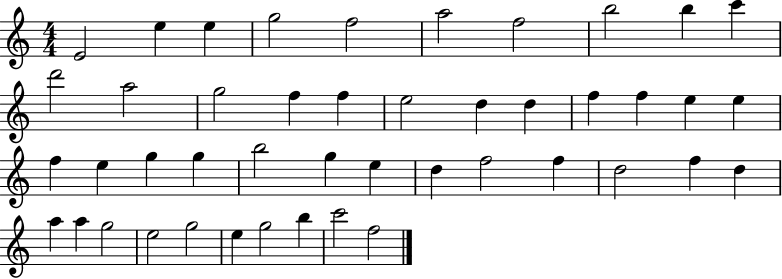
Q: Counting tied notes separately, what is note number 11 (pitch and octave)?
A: D6